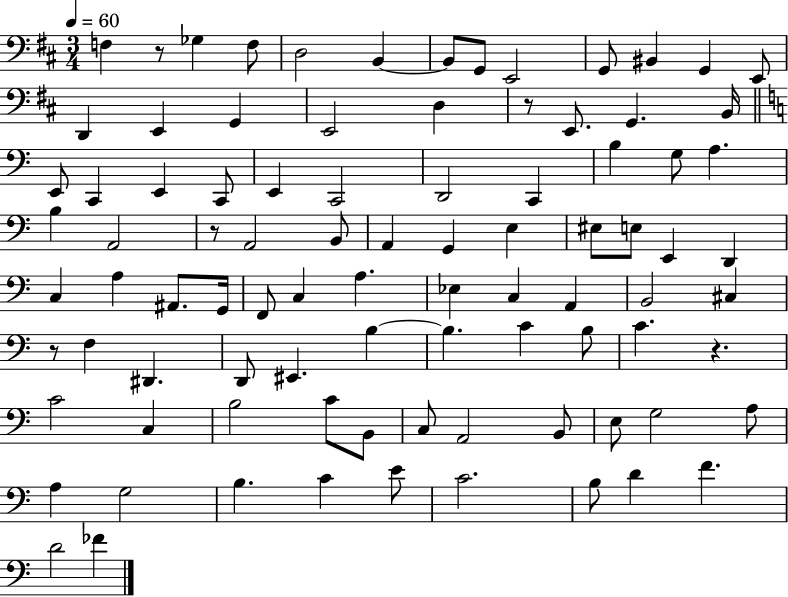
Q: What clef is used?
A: bass